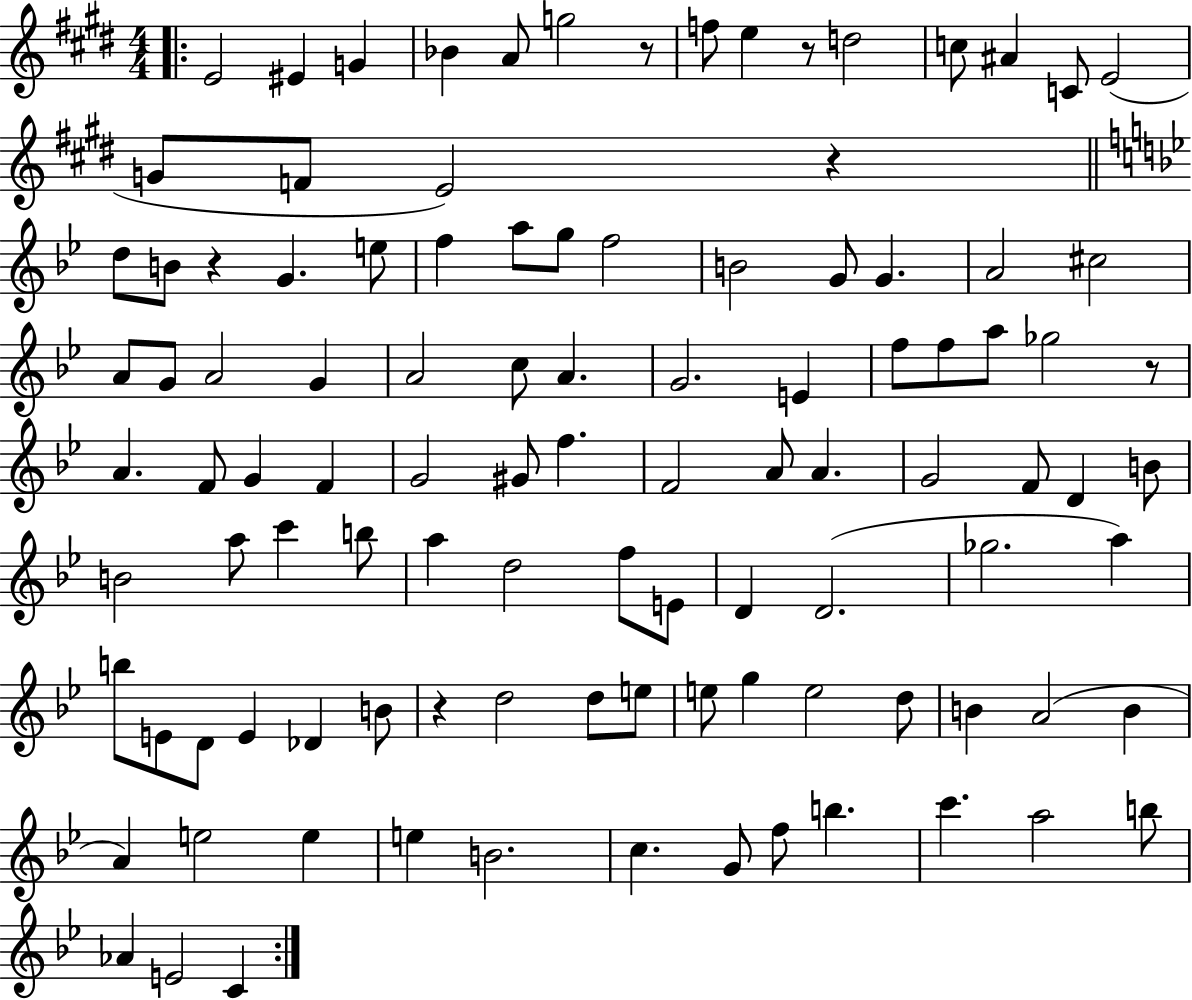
{
  \clef treble
  \numericTimeSignature
  \time 4/4
  \key e \major
  \repeat volta 2 { \bar ".|:" e'2 eis'4 g'4 | bes'4 a'8 g''2 r8 | f''8 e''4 r8 d''2 | c''8 ais'4 c'8 e'2( | \break g'8 f'8 e'2) r4 | \bar "||" \break \key g \minor d''8 b'8 r4 g'4. e''8 | f''4 a''8 g''8 f''2 | b'2 g'8 g'4. | a'2 cis''2 | \break a'8 g'8 a'2 g'4 | a'2 c''8 a'4. | g'2. e'4 | f''8 f''8 a''8 ges''2 r8 | \break a'4. f'8 g'4 f'4 | g'2 gis'8 f''4. | f'2 a'8 a'4. | g'2 f'8 d'4 b'8 | \break b'2 a''8 c'''4 b''8 | a''4 d''2 f''8 e'8 | d'4 d'2.( | ges''2. a''4) | \break b''8 e'8 d'8 e'4 des'4 b'8 | r4 d''2 d''8 e''8 | e''8 g''4 e''2 d''8 | b'4 a'2( b'4 | \break a'4) e''2 e''4 | e''4 b'2. | c''4. g'8 f''8 b''4. | c'''4. a''2 b''8 | \break aes'4 e'2 c'4 | }
}